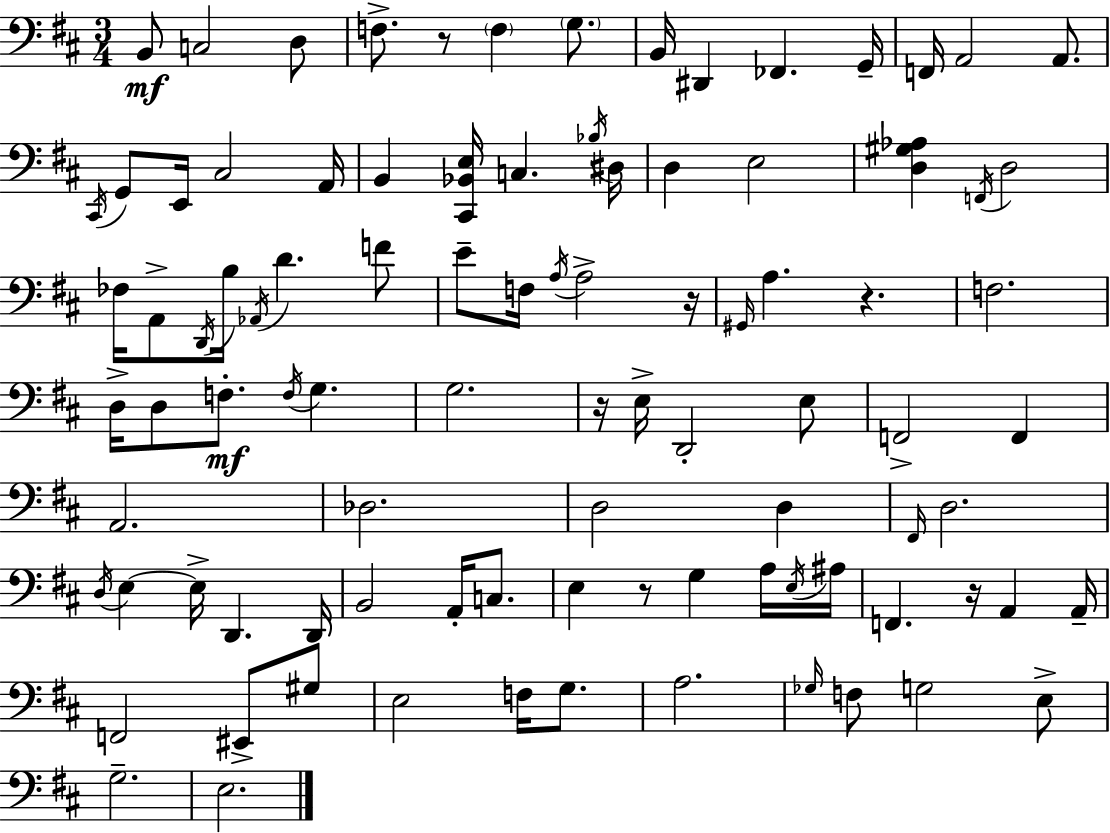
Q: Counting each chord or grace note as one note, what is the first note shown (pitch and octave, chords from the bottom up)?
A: B2